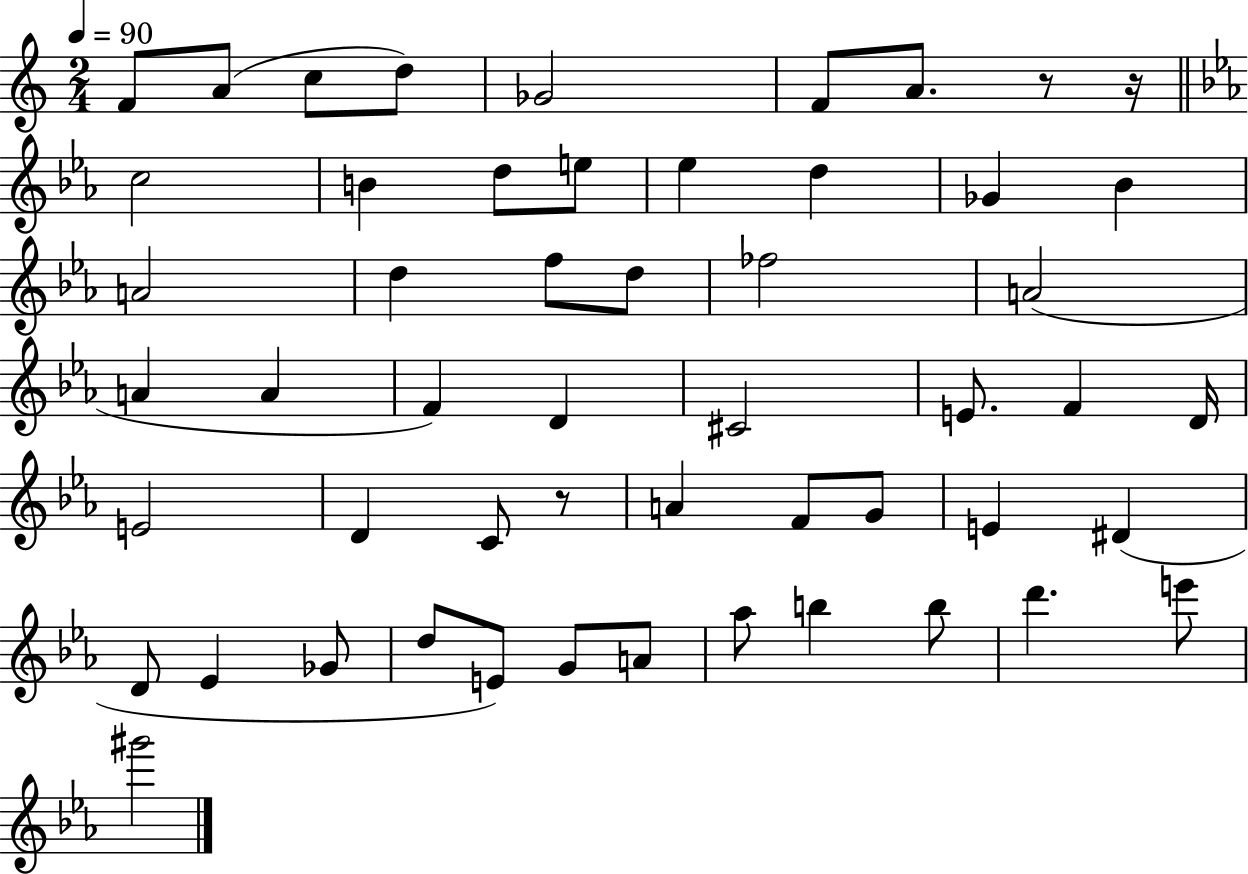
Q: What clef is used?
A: treble